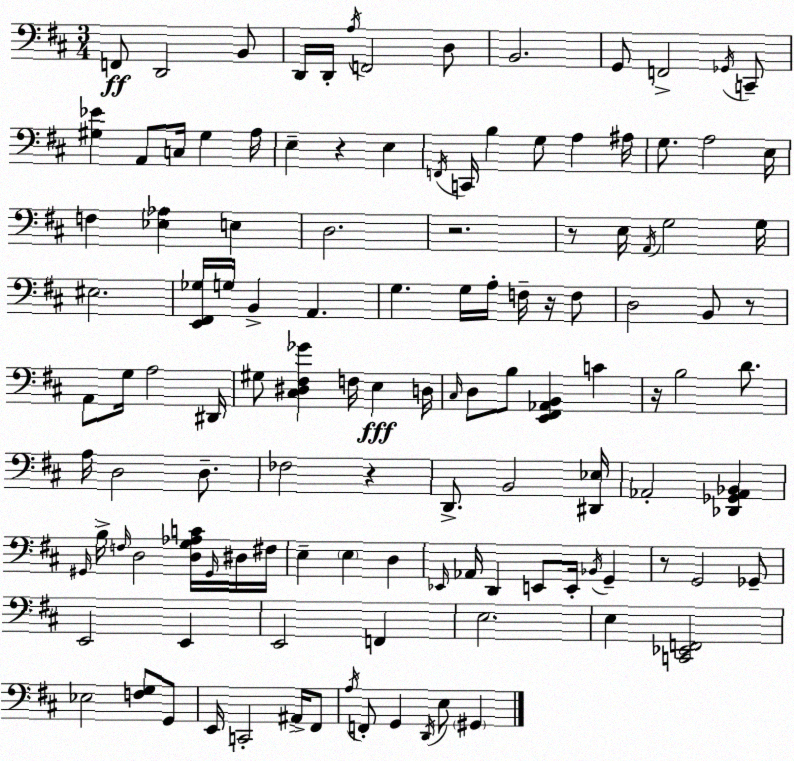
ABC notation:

X:1
T:
M:3/4
L:1/8
K:D clef=bass
!ff!=F,, D,,4 B,, | D,,/2 .D,,/2 {/A,/2} =F,,4 D, | B,,6 | G,, !accent!=F,,4 {/_G,,/2} !tenuto!=C,, |
[^G,_E]2 A,, =C,/2 ^G,2 A,/2 | !tenuto!E,2 z2 E,2 | {/=F,,/2} =C,,/2 B,2 G, A,2 ^A,/2 | G,3/2 A,4 E,/2 |
=F,2 [_E,_A,]2 =E,2 | D,6 | z6 | z E,/2 {/A,,/2} G,4 G,/2 |
^E,6 | [E,,F,,_G,]/2 =G,/2 !accent!B,,2 A,,3 | G,3 G,/2 .A,/2 !tenuto!=F,/2 z/2 =F, | D,4 B,, z |
A,, G,/2 A,4 ^D,,/2 | ^G, [C,^D,F,_G]2 =F,/2 !fff!E,2 =D,/2 | {C,/2} D, B, [E,,F,,_A,,B,,]2 =C2 | z/2 B,4 D3/2 |
A,/2 D,4 !tenuto!D,3/2 | _F,4 z2 | !accent!D,,3/2 B,,4 [^D,,_E,]/2 | ._A,,4 [_D,,_G,,_A,,_B,,]2 |
{^G,,/2} !accent!B,/2 {=F,/2} D,4 [D,=G,_A,=C]/2 {^G,,/2} ^D,/2 ^F,/2 | !tenuto!E,2 E,2 D,2 | {_E,,/2} _A,,/2 D,,2 =E,, .=E,,/2 {/_B,,/2} !tenuto!G,,2 | z G,,4 !tenuto!_G,, |
E,,4 E,,2 | E,,4 =F,,2 | E,6 | E,2 [=C,,_E,,=F,,]4 |
_E,4 [=F,G,] G,, | E,,/2 .=C,,4 !accent!^A,,/2 F,, | {/A,/2} .=F,, G,,2 {/D,,/2} E, ^G,,2 |]